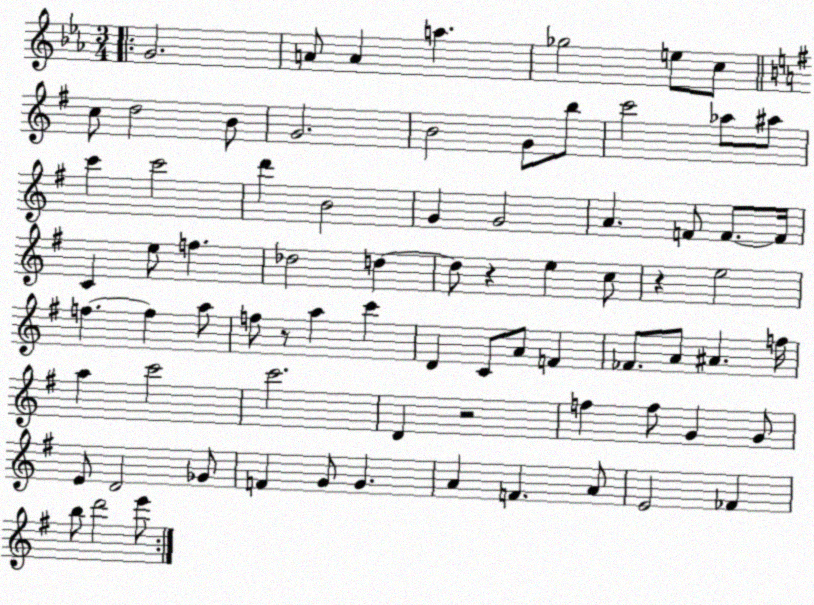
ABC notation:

X:1
T:
M:3/4
L:1/8
K:Eb
|: G6 | =A =A2 =a3 | _g4 =e c ||
K:G
c d4 B | G6 | B4 G b | c'4 _a ^a |
c'2 c'4 | d'2 B4 | G2 G4 | A3 =F =F3/2- =F/2 |
C2 e =f3 | _d4 =d2- | d z2 e2 c | z2 e4 |
=f3- =f2 a | =f z a2 c'2 | D2 C A =F2 | _F3/2 A ^A3 =f/2 |
a2 c'4 | c'6 | D2 z4 | =f2 =f G2 G |
E D4 _G | =F2 G G3 | A2 =F3 A | E4 _F2 |
b d'4 e' :|